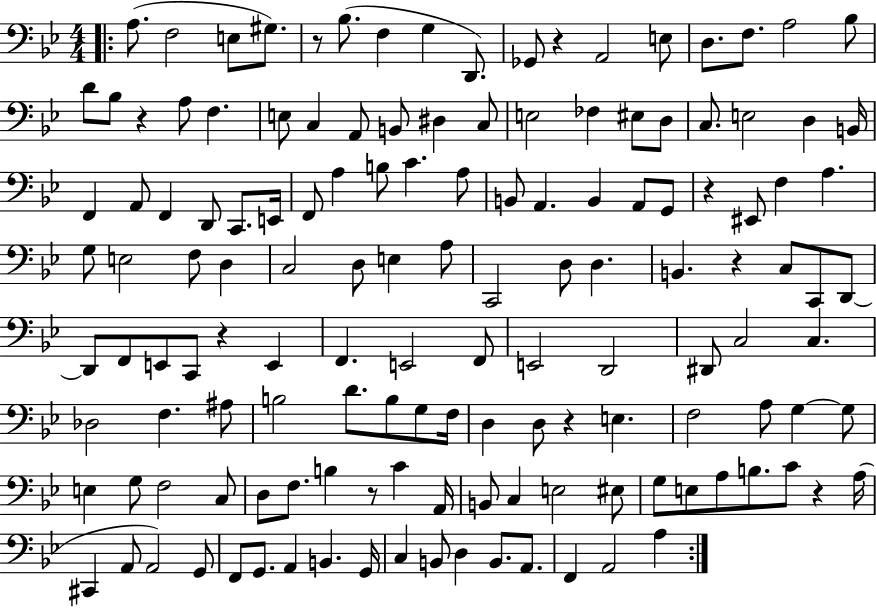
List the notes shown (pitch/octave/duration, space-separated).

A3/e. F3/h E3/e G#3/e. R/e Bb3/e. F3/q G3/q D2/e. Gb2/e R/q A2/h E3/e D3/e. F3/e. A3/h Bb3/e D4/e Bb3/e R/q A3/e F3/q. E3/e C3/q A2/e B2/e D#3/q C3/e E3/h Fb3/q E#3/e D3/e C3/e. E3/h D3/q B2/s F2/q A2/e F2/q D2/e C2/e. E2/s F2/e A3/q B3/e C4/q. A3/e B2/e A2/q. B2/q A2/e G2/e R/q E#2/e F3/q A3/q. G3/e E3/h F3/e D3/q C3/h D3/e E3/q A3/e C2/h D3/e D3/q. B2/q. R/q C3/e C2/e D2/e D2/e F2/e E2/e C2/e R/q E2/q F2/q. E2/h F2/e E2/h D2/h D#2/e C3/h C3/q. Db3/h F3/q. A#3/e B3/h D4/e. B3/e G3/e F3/s D3/q D3/e R/q E3/q. F3/h A3/e G3/q G3/e E3/q G3/e F3/h C3/e D3/e F3/e. B3/q R/e C4/q A2/s B2/e C3/q E3/h E#3/e G3/e E3/e A3/e B3/e. C4/e R/q A3/s C#2/q A2/e A2/h G2/e F2/e G2/e. A2/q B2/q. G2/s C3/q B2/e D3/q B2/e. A2/e. F2/q A2/h A3/q